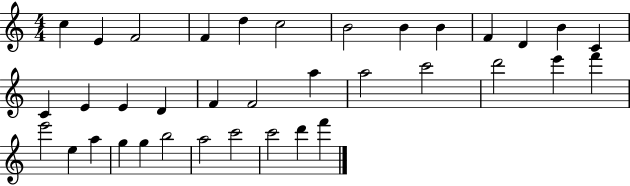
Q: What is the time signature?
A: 4/4